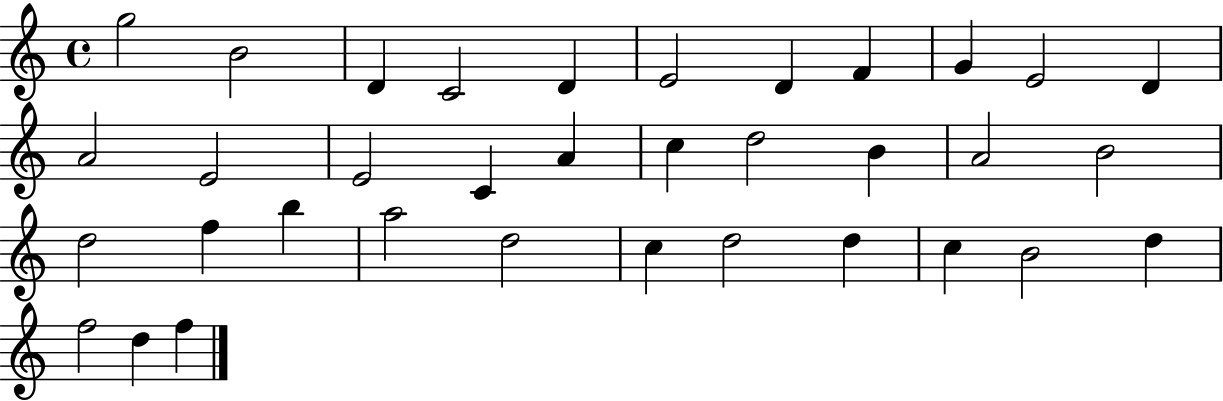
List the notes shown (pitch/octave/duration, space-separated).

G5/h B4/h D4/q C4/h D4/q E4/h D4/q F4/q G4/q E4/h D4/q A4/h E4/h E4/h C4/q A4/q C5/q D5/h B4/q A4/h B4/h D5/h F5/q B5/q A5/h D5/h C5/q D5/h D5/q C5/q B4/h D5/q F5/h D5/q F5/q